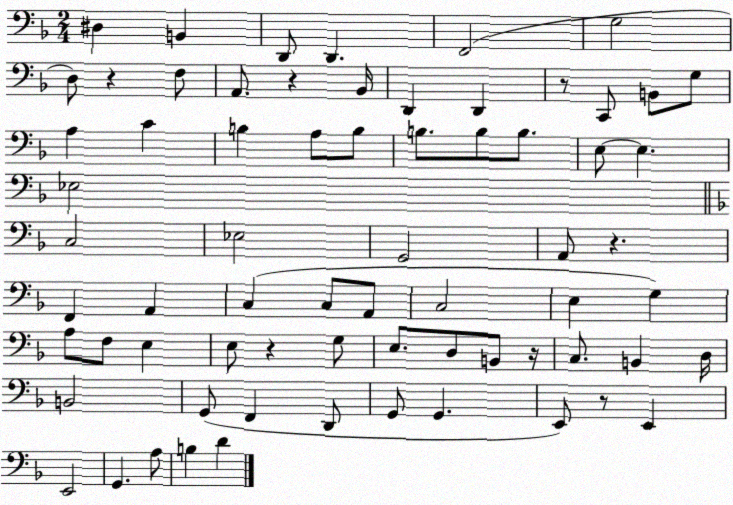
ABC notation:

X:1
T:
M:2/4
L:1/8
K:F clef=bass
^D,2 =B,,2 | D,, D,,3 | (F,,4 | G,4 |
D,) z2 F, | A,,3/2 z2 B,,/2 | D,,2 D,,2 | z C,, =B,, G, |
A,2 C2 | =B,2 A, =B, | =B,3/2 =B, =B,3/2 | E,- E,3 |
_E,4 ||
K:F clef=bass
C,4 | _E,4 | G,,4 | A,, z3 |
F,,2 A,,2 | (C,2 C, A,, | C,4 | E,2 G,2) |
A, F, E,2 | E, z2 G, | E,3/2 D, =B,, z/2 | C,3/2 =B,,2 D,/2 |
=B,,4 | (G,, F,,2 D,, | G,, G,,3 | E,,) z E,,2 |
E,,4 | G,,3 A, | =B,2 D2 |]